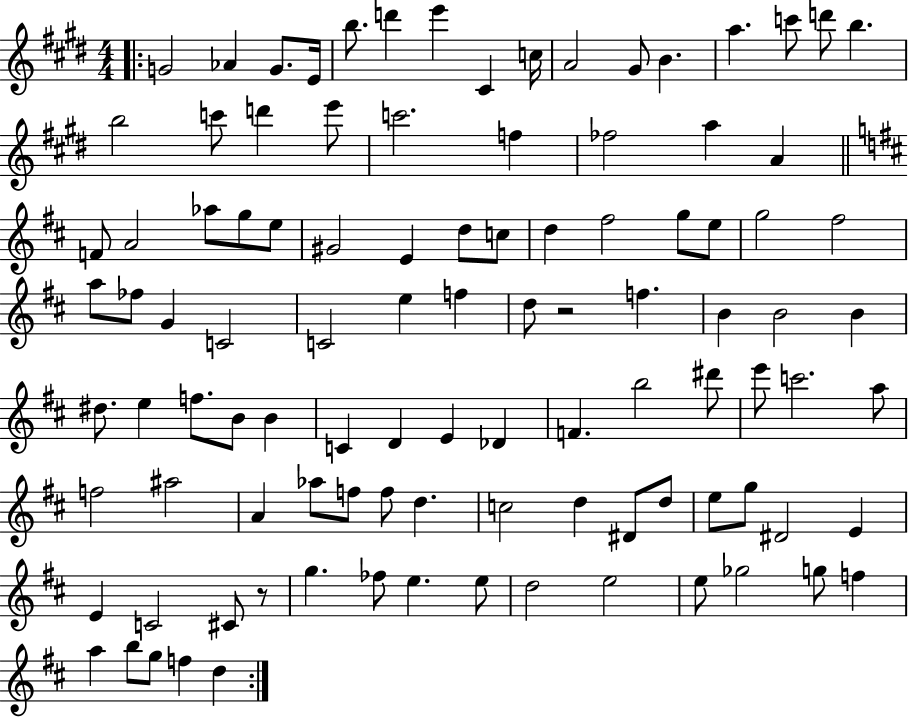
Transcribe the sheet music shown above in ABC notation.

X:1
T:
M:4/4
L:1/8
K:E
|: =G4 _A2 =G3/2 E/2 | b3/2 =d'2 e'2 C2 =c/2 | A4 G B3 | a3 =c' =d' b3 |
b4 =c' =d'2 e' | =c'6 =f2 | _f4 a2 A2 ||
K:D
=F A4 _a g e | ^G4 E2 d =c | d2 f4 g e | g4 f4 |
a _f G2 =C4 | =C4 e2 =f2 | d z4 =f3 | B2 B4 B2 |
^d3/2 e2 =f3/2 B B2 | =C2 D2 E2 _D2 | =F3 b4 ^d' | e' =c'6 a |
=f4 ^a4 | A2 _a =f =f d3 | =c4 d2 ^D =d | e g ^D4 E2 |
E2 =C4 ^C z | g3 _f e3 e | d4 e4 | e _g4 =g =f2 |
a2 b g =f2 d2 :|